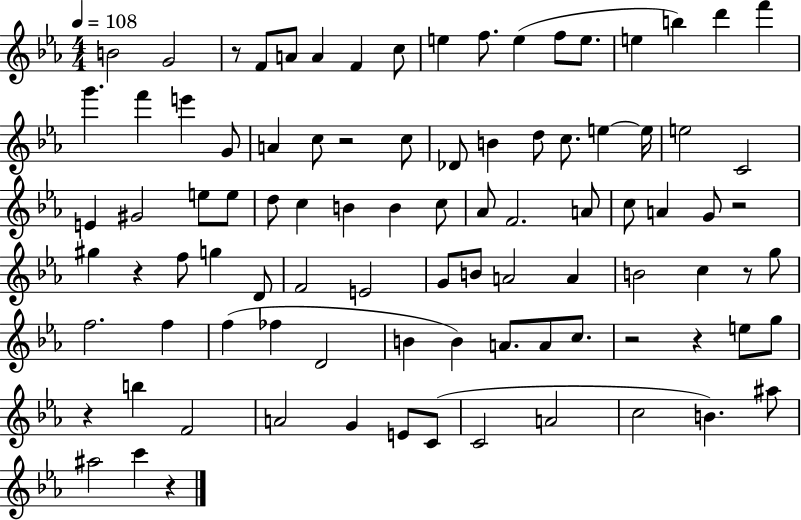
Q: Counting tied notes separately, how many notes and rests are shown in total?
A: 93